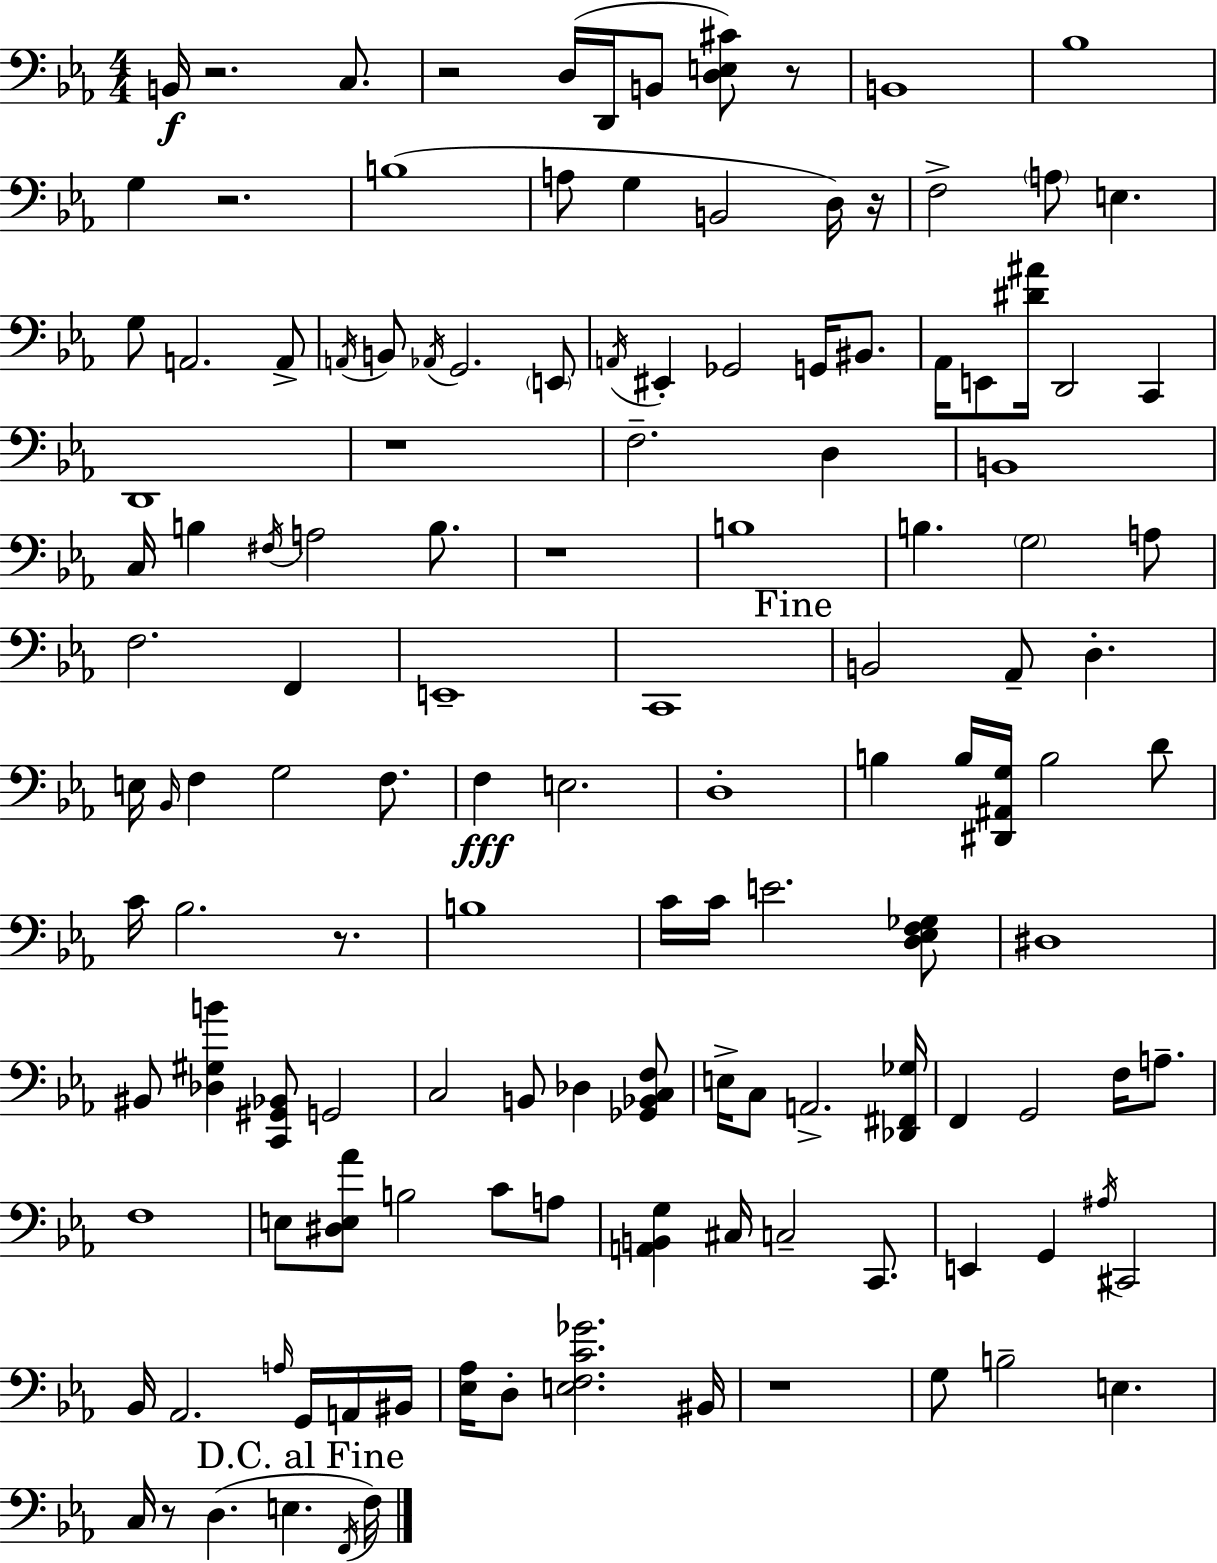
X:1
T:
M:4/4
L:1/8
K:Eb clef=bass
!f!=B,,/2 z6 C,3/2 | z4 (D,/2 D,,/2 =B,, [D,=E,^C]) z | =B,,8 | B,8 |
G,2 z6 | (=B,8 | =A, G,2 =B,,4 D,/2) z/2 | !accent!F,4 =A, =E,3 |
G, =A,,6 !accent!=A,, | {/=A,,/2} =B,, {/_A,,/2} G,,6 =E,, | {/=A,,/2} .^E,,2 _G,,4 =G,,/2 ^B,,3/2 | A,,/2 =E,, [^D^A]/2 =D,,4 C,,2 |
D,,8 | z8 | !tenuto!F,6 D,2 | =B,,8 |
C,/2 =B,2 {/^F,/2} =A,4 =B,3/2 | z8 | =B,8 | =B,3 G,4 =A, |
F,6 F,,2 | !tenuto!=E,,8 | C,,8 "^Fine"| =B,,4 !tenuto!A,, .D,3 |
=E,/2 {B,,/2} F,2 G,4 F,3/2 | !fff!F,2 =E,6 | .D,8 | =B,2 =B,/2 [^D,,^A,,G,]/2 =B,4 =D |
C/2 B,6 z3/2 | =B,8 | C/2 C/2 =E6 [D,_E,F,_G,] | ^D,8 |
^B,, [_D,^G,=B]2 [C,,^G,,_B,,] =G,,4 | C,4 =B,, _D,2 [_G,,_B,,C,F,] | !accent!=E,/2 C, !accent!=A,,6 [_D,,^F,,_G,]/2 | F,,2 G,,4 F,/2 !tenuto!=A,3/2 |
F,8 | =E, [^D,=E,A] =B,4 C =A, | [=A,,=B,,G,]2 ^C,/2 !tenuto!=C,4 =C,,3/2 | =E,,2 G,,2 {/^A,/2} ^C,,4 |
B,,/2 A,,6 {=A,/2} G,,/2 =A,,/2 ^B,,/2 | [E,A,]/2 .D, [=E,F,C_G]6 ^B,,/2 | z8 | G, !tenuto!=B,4 =E,3 |
C,/2 z (D,3 =E,3 {/F,,/2} F,/2) "^D.C. al Fine"|]